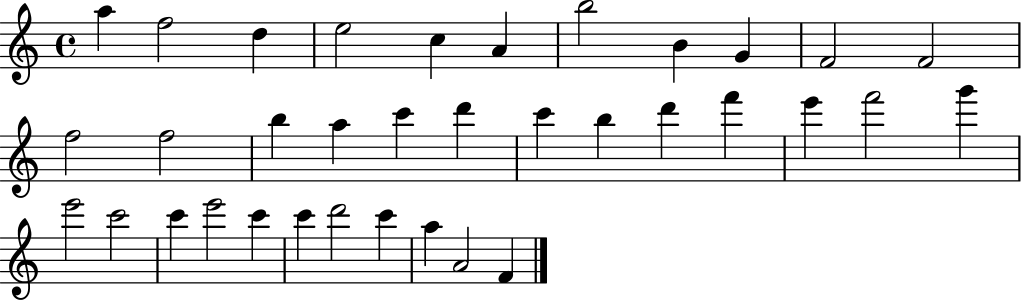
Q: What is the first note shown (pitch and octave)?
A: A5